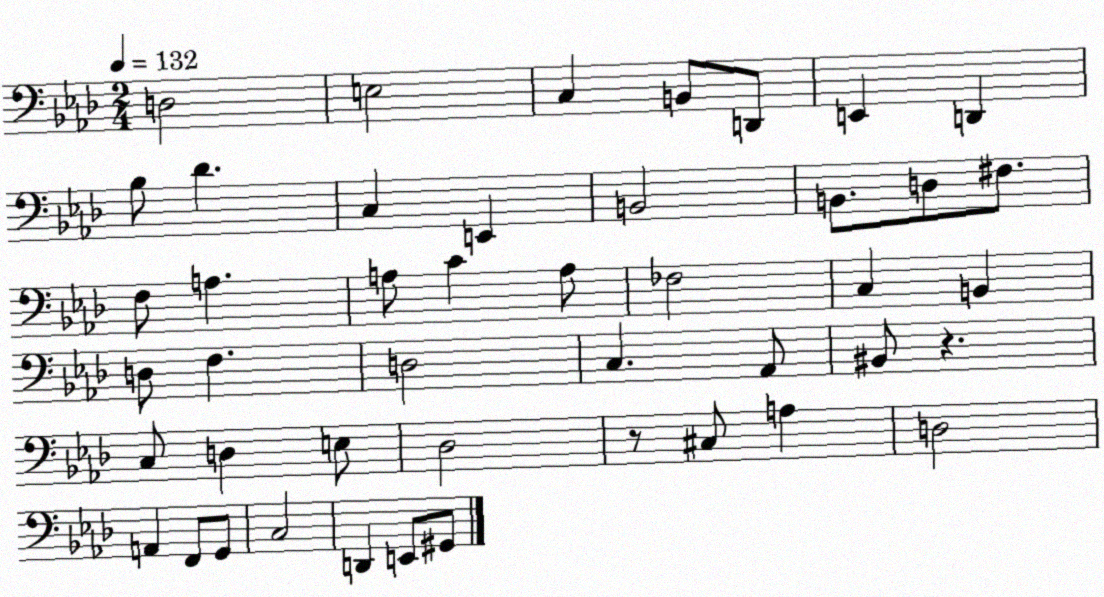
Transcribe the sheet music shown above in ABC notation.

X:1
T:
M:2/4
L:1/8
Q:1/4=132
K:Ab clef=bass
=D,4 | =E,4 | C,2 =B,, =D,, | =E,,2 =D,,2 |
B, D3 | C,2 =E,,2 | =B,,4 | =B,,3/2 =D, ^F,3/2 |
F, =A,3 | =A, C2 =A, | _F,4 | C,2 =B,,2 |
=D, F,3 | =D,4 | C,3 A,, | ^B,, z3 |
C, =D,2 =E, | D,4 | z ^C, =A,2 | =D,4 |
=A,,2 F,, G,, | C,4 | =D,,2 =E,, ^G,, |]